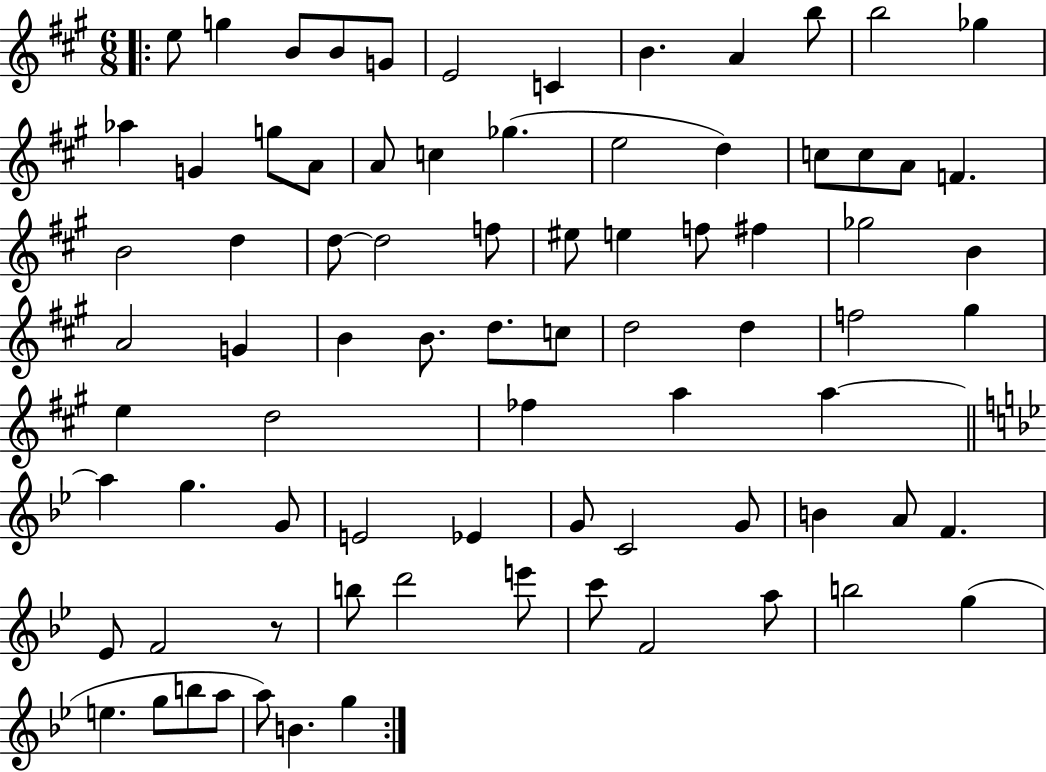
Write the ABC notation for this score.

X:1
T:
M:6/8
L:1/8
K:A
|: e =g2 B B =G | E4 =C2 | B3 A2 b | b4 _g2 |
_a2 =G2 =g =A | A =c2 (_g3 | e4 d2) | =c =c A =F3 |
B4 d2 | d- d4 =f | ^e =e2 =f ^f2 | _g4 B2 |
A4 =G2 | B2 B3/2 d3/2 =c | d4 d2 | =f4 g2 |
e2 d4 | _f2 a2 a2- ||
K:Bb
a2 g3 G | =E4 _E2 | G C4 G | =B2 A F3 |
E F4 z | =b d'4 =e' | c' F4 a | =b4 (g2 |
=e3 g =b a | a) =B3 g2 :|